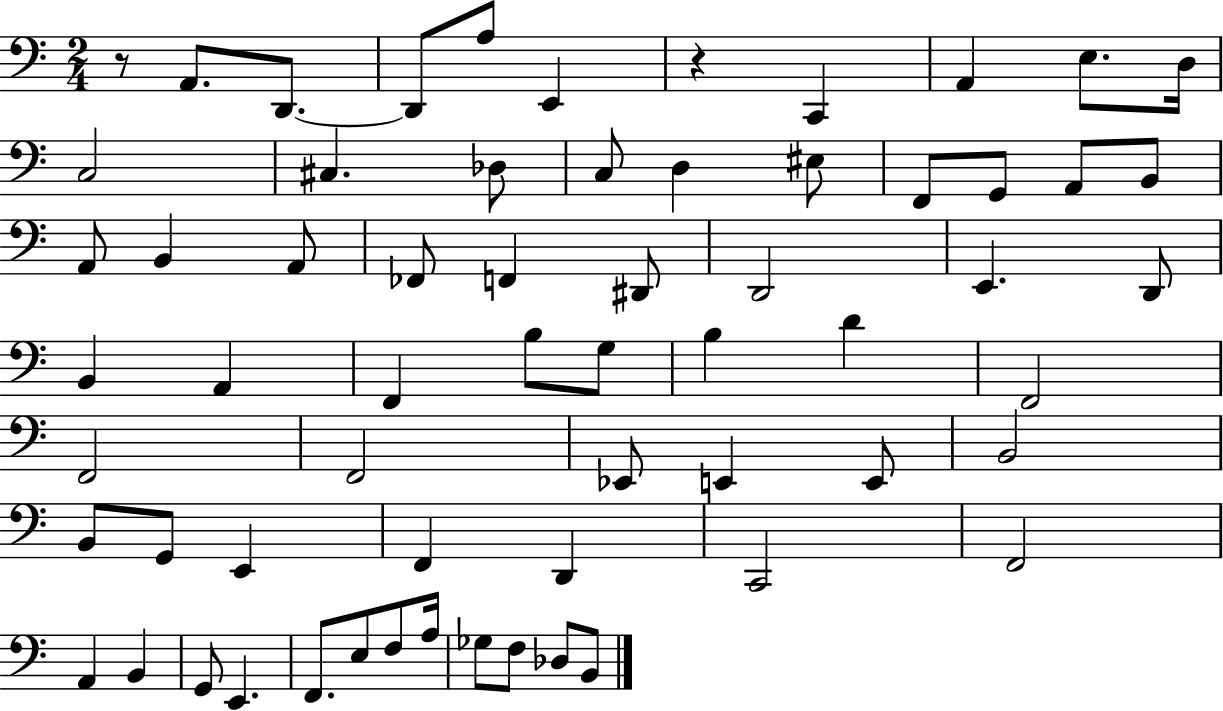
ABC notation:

X:1
T:
M:2/4
L:1/8
K:C clef=bass
z A,,3/2 D,,3/2- | D,, A, E,,2 | z2 C,,2 | A,,2 E,3/2 D,/2 |
C,4 | ^C,3 _D, | C, D,2 ^E, | F,, G,, A,, B,, |
A,, B,,2 A,, | _F,, =F,,2 ^D,, | D,,4 | E,,3 D,, |
B,,2 A,,2 | F,,2 B, G, | B,2 D2 | F,,4 |
F,,4 | F,,4 | _E,, =E,,2 =E,, | B,,4 |
B,, G,, E,,2 | F,,2 D,,2 | C,,4 | F,,4 |
A,,2 B,,2 | G,, E,,3 | F,,3/2 E, F, A,/2 | _G, F, _D, B,, |]